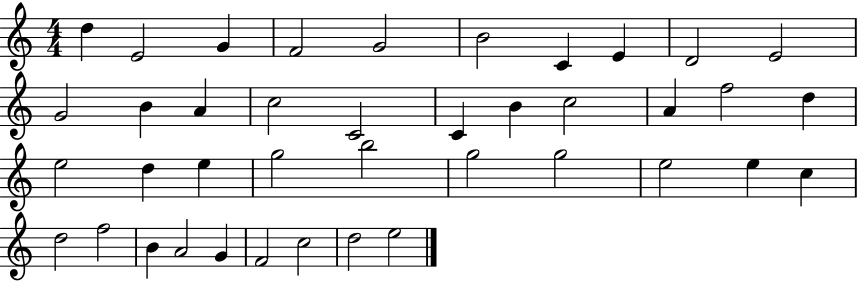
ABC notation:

X:1
T:
M:4/4
L:1/8
K:C
d2 E4 G2 | F4 G4 | B4 C2 E2 | D4 E4 |
G4 B2 A2 | c4 C4 | C2 B2 c4 | A2 f4 d2 |
e4 d2 e2 | g4 b4 | g4 g4 | e4 e2 c2 |
d4 f4 | B2 A4 G2 | F4 c4 | d4 e4 |]